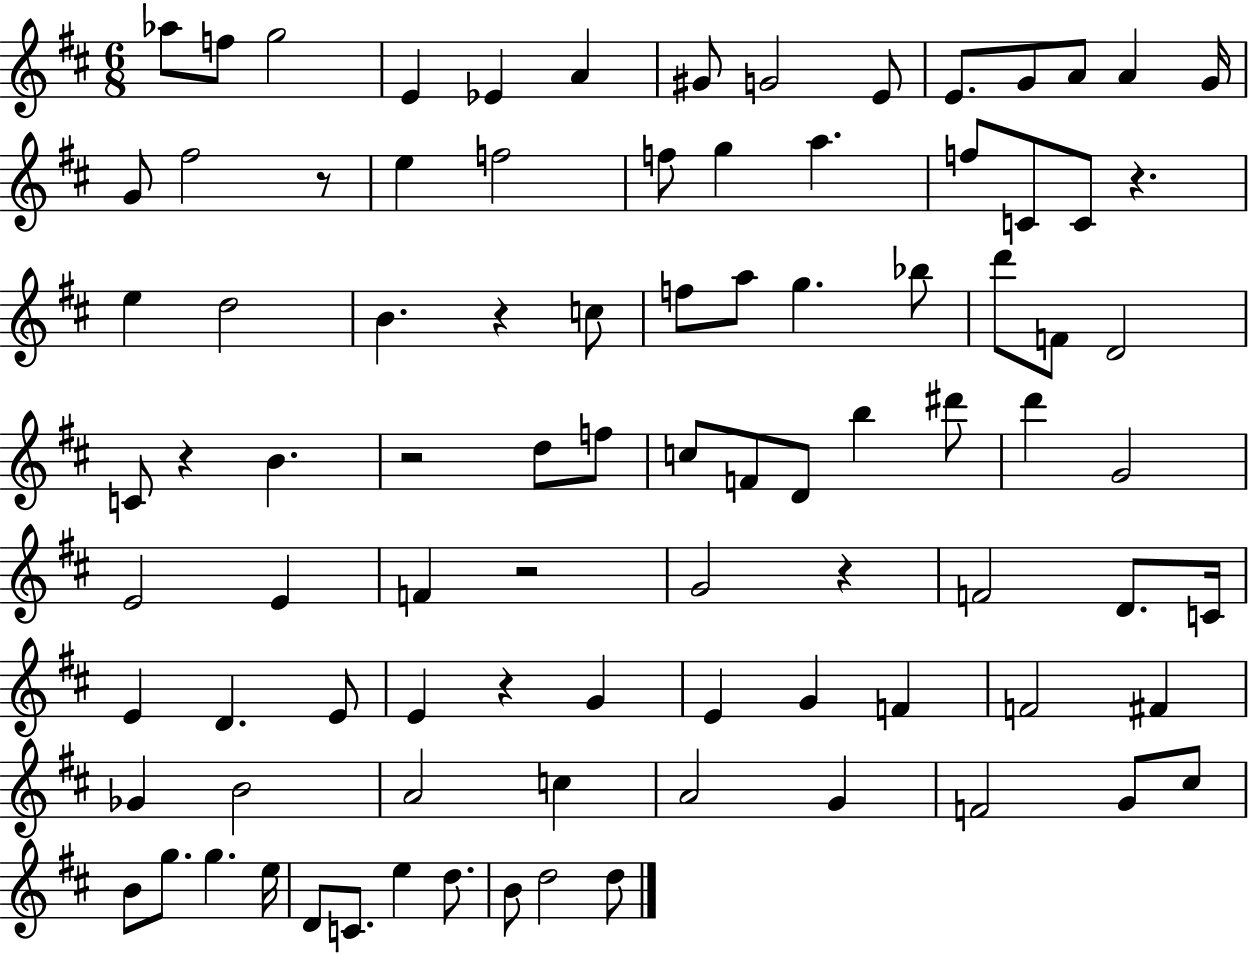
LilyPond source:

{
  \clef treble
  \numericTimeSignature
  \time 6/8
  \key d \major
  aes''8 f''8 g''2 | e'4 ees'4 a'4 | gis'8 g'2 e'8 | e'8. g'8 a'8 a'4 g'16 | \break g'8 fis''2 r8 | e''4 f''2 | f''8 g''4 a''4. | f''8 c'8 c'8 r4. | \break e''4 d''2 | b'4. r4 c''8 | f''8 a''8 g''4. bes''8 | d'''8 f'8 d'2 | \break c'8 r4 b'4. | r2 d''8 f''8 | c''8 f'8 d'8 b''4 dis'''8 | d'''4 g'2 | \break e'2 e'4 | f'4 r2 | g'2 r4 | f'2 d'8. c'16 | \break e'4 d'4. e'8 | e'4 r4 g'4 | e'4 g'4 f'4 | f'2 fis'4 | \break ges'4 b'2 | a'2 c''4 | a'2 g'4 | f'2 g'8 cis''8 | \break b'8 g''8. g''4. e''16 | d'8 c'8. e''4 d''8. | b'8 d''2 d''8 | \bar "|."
}